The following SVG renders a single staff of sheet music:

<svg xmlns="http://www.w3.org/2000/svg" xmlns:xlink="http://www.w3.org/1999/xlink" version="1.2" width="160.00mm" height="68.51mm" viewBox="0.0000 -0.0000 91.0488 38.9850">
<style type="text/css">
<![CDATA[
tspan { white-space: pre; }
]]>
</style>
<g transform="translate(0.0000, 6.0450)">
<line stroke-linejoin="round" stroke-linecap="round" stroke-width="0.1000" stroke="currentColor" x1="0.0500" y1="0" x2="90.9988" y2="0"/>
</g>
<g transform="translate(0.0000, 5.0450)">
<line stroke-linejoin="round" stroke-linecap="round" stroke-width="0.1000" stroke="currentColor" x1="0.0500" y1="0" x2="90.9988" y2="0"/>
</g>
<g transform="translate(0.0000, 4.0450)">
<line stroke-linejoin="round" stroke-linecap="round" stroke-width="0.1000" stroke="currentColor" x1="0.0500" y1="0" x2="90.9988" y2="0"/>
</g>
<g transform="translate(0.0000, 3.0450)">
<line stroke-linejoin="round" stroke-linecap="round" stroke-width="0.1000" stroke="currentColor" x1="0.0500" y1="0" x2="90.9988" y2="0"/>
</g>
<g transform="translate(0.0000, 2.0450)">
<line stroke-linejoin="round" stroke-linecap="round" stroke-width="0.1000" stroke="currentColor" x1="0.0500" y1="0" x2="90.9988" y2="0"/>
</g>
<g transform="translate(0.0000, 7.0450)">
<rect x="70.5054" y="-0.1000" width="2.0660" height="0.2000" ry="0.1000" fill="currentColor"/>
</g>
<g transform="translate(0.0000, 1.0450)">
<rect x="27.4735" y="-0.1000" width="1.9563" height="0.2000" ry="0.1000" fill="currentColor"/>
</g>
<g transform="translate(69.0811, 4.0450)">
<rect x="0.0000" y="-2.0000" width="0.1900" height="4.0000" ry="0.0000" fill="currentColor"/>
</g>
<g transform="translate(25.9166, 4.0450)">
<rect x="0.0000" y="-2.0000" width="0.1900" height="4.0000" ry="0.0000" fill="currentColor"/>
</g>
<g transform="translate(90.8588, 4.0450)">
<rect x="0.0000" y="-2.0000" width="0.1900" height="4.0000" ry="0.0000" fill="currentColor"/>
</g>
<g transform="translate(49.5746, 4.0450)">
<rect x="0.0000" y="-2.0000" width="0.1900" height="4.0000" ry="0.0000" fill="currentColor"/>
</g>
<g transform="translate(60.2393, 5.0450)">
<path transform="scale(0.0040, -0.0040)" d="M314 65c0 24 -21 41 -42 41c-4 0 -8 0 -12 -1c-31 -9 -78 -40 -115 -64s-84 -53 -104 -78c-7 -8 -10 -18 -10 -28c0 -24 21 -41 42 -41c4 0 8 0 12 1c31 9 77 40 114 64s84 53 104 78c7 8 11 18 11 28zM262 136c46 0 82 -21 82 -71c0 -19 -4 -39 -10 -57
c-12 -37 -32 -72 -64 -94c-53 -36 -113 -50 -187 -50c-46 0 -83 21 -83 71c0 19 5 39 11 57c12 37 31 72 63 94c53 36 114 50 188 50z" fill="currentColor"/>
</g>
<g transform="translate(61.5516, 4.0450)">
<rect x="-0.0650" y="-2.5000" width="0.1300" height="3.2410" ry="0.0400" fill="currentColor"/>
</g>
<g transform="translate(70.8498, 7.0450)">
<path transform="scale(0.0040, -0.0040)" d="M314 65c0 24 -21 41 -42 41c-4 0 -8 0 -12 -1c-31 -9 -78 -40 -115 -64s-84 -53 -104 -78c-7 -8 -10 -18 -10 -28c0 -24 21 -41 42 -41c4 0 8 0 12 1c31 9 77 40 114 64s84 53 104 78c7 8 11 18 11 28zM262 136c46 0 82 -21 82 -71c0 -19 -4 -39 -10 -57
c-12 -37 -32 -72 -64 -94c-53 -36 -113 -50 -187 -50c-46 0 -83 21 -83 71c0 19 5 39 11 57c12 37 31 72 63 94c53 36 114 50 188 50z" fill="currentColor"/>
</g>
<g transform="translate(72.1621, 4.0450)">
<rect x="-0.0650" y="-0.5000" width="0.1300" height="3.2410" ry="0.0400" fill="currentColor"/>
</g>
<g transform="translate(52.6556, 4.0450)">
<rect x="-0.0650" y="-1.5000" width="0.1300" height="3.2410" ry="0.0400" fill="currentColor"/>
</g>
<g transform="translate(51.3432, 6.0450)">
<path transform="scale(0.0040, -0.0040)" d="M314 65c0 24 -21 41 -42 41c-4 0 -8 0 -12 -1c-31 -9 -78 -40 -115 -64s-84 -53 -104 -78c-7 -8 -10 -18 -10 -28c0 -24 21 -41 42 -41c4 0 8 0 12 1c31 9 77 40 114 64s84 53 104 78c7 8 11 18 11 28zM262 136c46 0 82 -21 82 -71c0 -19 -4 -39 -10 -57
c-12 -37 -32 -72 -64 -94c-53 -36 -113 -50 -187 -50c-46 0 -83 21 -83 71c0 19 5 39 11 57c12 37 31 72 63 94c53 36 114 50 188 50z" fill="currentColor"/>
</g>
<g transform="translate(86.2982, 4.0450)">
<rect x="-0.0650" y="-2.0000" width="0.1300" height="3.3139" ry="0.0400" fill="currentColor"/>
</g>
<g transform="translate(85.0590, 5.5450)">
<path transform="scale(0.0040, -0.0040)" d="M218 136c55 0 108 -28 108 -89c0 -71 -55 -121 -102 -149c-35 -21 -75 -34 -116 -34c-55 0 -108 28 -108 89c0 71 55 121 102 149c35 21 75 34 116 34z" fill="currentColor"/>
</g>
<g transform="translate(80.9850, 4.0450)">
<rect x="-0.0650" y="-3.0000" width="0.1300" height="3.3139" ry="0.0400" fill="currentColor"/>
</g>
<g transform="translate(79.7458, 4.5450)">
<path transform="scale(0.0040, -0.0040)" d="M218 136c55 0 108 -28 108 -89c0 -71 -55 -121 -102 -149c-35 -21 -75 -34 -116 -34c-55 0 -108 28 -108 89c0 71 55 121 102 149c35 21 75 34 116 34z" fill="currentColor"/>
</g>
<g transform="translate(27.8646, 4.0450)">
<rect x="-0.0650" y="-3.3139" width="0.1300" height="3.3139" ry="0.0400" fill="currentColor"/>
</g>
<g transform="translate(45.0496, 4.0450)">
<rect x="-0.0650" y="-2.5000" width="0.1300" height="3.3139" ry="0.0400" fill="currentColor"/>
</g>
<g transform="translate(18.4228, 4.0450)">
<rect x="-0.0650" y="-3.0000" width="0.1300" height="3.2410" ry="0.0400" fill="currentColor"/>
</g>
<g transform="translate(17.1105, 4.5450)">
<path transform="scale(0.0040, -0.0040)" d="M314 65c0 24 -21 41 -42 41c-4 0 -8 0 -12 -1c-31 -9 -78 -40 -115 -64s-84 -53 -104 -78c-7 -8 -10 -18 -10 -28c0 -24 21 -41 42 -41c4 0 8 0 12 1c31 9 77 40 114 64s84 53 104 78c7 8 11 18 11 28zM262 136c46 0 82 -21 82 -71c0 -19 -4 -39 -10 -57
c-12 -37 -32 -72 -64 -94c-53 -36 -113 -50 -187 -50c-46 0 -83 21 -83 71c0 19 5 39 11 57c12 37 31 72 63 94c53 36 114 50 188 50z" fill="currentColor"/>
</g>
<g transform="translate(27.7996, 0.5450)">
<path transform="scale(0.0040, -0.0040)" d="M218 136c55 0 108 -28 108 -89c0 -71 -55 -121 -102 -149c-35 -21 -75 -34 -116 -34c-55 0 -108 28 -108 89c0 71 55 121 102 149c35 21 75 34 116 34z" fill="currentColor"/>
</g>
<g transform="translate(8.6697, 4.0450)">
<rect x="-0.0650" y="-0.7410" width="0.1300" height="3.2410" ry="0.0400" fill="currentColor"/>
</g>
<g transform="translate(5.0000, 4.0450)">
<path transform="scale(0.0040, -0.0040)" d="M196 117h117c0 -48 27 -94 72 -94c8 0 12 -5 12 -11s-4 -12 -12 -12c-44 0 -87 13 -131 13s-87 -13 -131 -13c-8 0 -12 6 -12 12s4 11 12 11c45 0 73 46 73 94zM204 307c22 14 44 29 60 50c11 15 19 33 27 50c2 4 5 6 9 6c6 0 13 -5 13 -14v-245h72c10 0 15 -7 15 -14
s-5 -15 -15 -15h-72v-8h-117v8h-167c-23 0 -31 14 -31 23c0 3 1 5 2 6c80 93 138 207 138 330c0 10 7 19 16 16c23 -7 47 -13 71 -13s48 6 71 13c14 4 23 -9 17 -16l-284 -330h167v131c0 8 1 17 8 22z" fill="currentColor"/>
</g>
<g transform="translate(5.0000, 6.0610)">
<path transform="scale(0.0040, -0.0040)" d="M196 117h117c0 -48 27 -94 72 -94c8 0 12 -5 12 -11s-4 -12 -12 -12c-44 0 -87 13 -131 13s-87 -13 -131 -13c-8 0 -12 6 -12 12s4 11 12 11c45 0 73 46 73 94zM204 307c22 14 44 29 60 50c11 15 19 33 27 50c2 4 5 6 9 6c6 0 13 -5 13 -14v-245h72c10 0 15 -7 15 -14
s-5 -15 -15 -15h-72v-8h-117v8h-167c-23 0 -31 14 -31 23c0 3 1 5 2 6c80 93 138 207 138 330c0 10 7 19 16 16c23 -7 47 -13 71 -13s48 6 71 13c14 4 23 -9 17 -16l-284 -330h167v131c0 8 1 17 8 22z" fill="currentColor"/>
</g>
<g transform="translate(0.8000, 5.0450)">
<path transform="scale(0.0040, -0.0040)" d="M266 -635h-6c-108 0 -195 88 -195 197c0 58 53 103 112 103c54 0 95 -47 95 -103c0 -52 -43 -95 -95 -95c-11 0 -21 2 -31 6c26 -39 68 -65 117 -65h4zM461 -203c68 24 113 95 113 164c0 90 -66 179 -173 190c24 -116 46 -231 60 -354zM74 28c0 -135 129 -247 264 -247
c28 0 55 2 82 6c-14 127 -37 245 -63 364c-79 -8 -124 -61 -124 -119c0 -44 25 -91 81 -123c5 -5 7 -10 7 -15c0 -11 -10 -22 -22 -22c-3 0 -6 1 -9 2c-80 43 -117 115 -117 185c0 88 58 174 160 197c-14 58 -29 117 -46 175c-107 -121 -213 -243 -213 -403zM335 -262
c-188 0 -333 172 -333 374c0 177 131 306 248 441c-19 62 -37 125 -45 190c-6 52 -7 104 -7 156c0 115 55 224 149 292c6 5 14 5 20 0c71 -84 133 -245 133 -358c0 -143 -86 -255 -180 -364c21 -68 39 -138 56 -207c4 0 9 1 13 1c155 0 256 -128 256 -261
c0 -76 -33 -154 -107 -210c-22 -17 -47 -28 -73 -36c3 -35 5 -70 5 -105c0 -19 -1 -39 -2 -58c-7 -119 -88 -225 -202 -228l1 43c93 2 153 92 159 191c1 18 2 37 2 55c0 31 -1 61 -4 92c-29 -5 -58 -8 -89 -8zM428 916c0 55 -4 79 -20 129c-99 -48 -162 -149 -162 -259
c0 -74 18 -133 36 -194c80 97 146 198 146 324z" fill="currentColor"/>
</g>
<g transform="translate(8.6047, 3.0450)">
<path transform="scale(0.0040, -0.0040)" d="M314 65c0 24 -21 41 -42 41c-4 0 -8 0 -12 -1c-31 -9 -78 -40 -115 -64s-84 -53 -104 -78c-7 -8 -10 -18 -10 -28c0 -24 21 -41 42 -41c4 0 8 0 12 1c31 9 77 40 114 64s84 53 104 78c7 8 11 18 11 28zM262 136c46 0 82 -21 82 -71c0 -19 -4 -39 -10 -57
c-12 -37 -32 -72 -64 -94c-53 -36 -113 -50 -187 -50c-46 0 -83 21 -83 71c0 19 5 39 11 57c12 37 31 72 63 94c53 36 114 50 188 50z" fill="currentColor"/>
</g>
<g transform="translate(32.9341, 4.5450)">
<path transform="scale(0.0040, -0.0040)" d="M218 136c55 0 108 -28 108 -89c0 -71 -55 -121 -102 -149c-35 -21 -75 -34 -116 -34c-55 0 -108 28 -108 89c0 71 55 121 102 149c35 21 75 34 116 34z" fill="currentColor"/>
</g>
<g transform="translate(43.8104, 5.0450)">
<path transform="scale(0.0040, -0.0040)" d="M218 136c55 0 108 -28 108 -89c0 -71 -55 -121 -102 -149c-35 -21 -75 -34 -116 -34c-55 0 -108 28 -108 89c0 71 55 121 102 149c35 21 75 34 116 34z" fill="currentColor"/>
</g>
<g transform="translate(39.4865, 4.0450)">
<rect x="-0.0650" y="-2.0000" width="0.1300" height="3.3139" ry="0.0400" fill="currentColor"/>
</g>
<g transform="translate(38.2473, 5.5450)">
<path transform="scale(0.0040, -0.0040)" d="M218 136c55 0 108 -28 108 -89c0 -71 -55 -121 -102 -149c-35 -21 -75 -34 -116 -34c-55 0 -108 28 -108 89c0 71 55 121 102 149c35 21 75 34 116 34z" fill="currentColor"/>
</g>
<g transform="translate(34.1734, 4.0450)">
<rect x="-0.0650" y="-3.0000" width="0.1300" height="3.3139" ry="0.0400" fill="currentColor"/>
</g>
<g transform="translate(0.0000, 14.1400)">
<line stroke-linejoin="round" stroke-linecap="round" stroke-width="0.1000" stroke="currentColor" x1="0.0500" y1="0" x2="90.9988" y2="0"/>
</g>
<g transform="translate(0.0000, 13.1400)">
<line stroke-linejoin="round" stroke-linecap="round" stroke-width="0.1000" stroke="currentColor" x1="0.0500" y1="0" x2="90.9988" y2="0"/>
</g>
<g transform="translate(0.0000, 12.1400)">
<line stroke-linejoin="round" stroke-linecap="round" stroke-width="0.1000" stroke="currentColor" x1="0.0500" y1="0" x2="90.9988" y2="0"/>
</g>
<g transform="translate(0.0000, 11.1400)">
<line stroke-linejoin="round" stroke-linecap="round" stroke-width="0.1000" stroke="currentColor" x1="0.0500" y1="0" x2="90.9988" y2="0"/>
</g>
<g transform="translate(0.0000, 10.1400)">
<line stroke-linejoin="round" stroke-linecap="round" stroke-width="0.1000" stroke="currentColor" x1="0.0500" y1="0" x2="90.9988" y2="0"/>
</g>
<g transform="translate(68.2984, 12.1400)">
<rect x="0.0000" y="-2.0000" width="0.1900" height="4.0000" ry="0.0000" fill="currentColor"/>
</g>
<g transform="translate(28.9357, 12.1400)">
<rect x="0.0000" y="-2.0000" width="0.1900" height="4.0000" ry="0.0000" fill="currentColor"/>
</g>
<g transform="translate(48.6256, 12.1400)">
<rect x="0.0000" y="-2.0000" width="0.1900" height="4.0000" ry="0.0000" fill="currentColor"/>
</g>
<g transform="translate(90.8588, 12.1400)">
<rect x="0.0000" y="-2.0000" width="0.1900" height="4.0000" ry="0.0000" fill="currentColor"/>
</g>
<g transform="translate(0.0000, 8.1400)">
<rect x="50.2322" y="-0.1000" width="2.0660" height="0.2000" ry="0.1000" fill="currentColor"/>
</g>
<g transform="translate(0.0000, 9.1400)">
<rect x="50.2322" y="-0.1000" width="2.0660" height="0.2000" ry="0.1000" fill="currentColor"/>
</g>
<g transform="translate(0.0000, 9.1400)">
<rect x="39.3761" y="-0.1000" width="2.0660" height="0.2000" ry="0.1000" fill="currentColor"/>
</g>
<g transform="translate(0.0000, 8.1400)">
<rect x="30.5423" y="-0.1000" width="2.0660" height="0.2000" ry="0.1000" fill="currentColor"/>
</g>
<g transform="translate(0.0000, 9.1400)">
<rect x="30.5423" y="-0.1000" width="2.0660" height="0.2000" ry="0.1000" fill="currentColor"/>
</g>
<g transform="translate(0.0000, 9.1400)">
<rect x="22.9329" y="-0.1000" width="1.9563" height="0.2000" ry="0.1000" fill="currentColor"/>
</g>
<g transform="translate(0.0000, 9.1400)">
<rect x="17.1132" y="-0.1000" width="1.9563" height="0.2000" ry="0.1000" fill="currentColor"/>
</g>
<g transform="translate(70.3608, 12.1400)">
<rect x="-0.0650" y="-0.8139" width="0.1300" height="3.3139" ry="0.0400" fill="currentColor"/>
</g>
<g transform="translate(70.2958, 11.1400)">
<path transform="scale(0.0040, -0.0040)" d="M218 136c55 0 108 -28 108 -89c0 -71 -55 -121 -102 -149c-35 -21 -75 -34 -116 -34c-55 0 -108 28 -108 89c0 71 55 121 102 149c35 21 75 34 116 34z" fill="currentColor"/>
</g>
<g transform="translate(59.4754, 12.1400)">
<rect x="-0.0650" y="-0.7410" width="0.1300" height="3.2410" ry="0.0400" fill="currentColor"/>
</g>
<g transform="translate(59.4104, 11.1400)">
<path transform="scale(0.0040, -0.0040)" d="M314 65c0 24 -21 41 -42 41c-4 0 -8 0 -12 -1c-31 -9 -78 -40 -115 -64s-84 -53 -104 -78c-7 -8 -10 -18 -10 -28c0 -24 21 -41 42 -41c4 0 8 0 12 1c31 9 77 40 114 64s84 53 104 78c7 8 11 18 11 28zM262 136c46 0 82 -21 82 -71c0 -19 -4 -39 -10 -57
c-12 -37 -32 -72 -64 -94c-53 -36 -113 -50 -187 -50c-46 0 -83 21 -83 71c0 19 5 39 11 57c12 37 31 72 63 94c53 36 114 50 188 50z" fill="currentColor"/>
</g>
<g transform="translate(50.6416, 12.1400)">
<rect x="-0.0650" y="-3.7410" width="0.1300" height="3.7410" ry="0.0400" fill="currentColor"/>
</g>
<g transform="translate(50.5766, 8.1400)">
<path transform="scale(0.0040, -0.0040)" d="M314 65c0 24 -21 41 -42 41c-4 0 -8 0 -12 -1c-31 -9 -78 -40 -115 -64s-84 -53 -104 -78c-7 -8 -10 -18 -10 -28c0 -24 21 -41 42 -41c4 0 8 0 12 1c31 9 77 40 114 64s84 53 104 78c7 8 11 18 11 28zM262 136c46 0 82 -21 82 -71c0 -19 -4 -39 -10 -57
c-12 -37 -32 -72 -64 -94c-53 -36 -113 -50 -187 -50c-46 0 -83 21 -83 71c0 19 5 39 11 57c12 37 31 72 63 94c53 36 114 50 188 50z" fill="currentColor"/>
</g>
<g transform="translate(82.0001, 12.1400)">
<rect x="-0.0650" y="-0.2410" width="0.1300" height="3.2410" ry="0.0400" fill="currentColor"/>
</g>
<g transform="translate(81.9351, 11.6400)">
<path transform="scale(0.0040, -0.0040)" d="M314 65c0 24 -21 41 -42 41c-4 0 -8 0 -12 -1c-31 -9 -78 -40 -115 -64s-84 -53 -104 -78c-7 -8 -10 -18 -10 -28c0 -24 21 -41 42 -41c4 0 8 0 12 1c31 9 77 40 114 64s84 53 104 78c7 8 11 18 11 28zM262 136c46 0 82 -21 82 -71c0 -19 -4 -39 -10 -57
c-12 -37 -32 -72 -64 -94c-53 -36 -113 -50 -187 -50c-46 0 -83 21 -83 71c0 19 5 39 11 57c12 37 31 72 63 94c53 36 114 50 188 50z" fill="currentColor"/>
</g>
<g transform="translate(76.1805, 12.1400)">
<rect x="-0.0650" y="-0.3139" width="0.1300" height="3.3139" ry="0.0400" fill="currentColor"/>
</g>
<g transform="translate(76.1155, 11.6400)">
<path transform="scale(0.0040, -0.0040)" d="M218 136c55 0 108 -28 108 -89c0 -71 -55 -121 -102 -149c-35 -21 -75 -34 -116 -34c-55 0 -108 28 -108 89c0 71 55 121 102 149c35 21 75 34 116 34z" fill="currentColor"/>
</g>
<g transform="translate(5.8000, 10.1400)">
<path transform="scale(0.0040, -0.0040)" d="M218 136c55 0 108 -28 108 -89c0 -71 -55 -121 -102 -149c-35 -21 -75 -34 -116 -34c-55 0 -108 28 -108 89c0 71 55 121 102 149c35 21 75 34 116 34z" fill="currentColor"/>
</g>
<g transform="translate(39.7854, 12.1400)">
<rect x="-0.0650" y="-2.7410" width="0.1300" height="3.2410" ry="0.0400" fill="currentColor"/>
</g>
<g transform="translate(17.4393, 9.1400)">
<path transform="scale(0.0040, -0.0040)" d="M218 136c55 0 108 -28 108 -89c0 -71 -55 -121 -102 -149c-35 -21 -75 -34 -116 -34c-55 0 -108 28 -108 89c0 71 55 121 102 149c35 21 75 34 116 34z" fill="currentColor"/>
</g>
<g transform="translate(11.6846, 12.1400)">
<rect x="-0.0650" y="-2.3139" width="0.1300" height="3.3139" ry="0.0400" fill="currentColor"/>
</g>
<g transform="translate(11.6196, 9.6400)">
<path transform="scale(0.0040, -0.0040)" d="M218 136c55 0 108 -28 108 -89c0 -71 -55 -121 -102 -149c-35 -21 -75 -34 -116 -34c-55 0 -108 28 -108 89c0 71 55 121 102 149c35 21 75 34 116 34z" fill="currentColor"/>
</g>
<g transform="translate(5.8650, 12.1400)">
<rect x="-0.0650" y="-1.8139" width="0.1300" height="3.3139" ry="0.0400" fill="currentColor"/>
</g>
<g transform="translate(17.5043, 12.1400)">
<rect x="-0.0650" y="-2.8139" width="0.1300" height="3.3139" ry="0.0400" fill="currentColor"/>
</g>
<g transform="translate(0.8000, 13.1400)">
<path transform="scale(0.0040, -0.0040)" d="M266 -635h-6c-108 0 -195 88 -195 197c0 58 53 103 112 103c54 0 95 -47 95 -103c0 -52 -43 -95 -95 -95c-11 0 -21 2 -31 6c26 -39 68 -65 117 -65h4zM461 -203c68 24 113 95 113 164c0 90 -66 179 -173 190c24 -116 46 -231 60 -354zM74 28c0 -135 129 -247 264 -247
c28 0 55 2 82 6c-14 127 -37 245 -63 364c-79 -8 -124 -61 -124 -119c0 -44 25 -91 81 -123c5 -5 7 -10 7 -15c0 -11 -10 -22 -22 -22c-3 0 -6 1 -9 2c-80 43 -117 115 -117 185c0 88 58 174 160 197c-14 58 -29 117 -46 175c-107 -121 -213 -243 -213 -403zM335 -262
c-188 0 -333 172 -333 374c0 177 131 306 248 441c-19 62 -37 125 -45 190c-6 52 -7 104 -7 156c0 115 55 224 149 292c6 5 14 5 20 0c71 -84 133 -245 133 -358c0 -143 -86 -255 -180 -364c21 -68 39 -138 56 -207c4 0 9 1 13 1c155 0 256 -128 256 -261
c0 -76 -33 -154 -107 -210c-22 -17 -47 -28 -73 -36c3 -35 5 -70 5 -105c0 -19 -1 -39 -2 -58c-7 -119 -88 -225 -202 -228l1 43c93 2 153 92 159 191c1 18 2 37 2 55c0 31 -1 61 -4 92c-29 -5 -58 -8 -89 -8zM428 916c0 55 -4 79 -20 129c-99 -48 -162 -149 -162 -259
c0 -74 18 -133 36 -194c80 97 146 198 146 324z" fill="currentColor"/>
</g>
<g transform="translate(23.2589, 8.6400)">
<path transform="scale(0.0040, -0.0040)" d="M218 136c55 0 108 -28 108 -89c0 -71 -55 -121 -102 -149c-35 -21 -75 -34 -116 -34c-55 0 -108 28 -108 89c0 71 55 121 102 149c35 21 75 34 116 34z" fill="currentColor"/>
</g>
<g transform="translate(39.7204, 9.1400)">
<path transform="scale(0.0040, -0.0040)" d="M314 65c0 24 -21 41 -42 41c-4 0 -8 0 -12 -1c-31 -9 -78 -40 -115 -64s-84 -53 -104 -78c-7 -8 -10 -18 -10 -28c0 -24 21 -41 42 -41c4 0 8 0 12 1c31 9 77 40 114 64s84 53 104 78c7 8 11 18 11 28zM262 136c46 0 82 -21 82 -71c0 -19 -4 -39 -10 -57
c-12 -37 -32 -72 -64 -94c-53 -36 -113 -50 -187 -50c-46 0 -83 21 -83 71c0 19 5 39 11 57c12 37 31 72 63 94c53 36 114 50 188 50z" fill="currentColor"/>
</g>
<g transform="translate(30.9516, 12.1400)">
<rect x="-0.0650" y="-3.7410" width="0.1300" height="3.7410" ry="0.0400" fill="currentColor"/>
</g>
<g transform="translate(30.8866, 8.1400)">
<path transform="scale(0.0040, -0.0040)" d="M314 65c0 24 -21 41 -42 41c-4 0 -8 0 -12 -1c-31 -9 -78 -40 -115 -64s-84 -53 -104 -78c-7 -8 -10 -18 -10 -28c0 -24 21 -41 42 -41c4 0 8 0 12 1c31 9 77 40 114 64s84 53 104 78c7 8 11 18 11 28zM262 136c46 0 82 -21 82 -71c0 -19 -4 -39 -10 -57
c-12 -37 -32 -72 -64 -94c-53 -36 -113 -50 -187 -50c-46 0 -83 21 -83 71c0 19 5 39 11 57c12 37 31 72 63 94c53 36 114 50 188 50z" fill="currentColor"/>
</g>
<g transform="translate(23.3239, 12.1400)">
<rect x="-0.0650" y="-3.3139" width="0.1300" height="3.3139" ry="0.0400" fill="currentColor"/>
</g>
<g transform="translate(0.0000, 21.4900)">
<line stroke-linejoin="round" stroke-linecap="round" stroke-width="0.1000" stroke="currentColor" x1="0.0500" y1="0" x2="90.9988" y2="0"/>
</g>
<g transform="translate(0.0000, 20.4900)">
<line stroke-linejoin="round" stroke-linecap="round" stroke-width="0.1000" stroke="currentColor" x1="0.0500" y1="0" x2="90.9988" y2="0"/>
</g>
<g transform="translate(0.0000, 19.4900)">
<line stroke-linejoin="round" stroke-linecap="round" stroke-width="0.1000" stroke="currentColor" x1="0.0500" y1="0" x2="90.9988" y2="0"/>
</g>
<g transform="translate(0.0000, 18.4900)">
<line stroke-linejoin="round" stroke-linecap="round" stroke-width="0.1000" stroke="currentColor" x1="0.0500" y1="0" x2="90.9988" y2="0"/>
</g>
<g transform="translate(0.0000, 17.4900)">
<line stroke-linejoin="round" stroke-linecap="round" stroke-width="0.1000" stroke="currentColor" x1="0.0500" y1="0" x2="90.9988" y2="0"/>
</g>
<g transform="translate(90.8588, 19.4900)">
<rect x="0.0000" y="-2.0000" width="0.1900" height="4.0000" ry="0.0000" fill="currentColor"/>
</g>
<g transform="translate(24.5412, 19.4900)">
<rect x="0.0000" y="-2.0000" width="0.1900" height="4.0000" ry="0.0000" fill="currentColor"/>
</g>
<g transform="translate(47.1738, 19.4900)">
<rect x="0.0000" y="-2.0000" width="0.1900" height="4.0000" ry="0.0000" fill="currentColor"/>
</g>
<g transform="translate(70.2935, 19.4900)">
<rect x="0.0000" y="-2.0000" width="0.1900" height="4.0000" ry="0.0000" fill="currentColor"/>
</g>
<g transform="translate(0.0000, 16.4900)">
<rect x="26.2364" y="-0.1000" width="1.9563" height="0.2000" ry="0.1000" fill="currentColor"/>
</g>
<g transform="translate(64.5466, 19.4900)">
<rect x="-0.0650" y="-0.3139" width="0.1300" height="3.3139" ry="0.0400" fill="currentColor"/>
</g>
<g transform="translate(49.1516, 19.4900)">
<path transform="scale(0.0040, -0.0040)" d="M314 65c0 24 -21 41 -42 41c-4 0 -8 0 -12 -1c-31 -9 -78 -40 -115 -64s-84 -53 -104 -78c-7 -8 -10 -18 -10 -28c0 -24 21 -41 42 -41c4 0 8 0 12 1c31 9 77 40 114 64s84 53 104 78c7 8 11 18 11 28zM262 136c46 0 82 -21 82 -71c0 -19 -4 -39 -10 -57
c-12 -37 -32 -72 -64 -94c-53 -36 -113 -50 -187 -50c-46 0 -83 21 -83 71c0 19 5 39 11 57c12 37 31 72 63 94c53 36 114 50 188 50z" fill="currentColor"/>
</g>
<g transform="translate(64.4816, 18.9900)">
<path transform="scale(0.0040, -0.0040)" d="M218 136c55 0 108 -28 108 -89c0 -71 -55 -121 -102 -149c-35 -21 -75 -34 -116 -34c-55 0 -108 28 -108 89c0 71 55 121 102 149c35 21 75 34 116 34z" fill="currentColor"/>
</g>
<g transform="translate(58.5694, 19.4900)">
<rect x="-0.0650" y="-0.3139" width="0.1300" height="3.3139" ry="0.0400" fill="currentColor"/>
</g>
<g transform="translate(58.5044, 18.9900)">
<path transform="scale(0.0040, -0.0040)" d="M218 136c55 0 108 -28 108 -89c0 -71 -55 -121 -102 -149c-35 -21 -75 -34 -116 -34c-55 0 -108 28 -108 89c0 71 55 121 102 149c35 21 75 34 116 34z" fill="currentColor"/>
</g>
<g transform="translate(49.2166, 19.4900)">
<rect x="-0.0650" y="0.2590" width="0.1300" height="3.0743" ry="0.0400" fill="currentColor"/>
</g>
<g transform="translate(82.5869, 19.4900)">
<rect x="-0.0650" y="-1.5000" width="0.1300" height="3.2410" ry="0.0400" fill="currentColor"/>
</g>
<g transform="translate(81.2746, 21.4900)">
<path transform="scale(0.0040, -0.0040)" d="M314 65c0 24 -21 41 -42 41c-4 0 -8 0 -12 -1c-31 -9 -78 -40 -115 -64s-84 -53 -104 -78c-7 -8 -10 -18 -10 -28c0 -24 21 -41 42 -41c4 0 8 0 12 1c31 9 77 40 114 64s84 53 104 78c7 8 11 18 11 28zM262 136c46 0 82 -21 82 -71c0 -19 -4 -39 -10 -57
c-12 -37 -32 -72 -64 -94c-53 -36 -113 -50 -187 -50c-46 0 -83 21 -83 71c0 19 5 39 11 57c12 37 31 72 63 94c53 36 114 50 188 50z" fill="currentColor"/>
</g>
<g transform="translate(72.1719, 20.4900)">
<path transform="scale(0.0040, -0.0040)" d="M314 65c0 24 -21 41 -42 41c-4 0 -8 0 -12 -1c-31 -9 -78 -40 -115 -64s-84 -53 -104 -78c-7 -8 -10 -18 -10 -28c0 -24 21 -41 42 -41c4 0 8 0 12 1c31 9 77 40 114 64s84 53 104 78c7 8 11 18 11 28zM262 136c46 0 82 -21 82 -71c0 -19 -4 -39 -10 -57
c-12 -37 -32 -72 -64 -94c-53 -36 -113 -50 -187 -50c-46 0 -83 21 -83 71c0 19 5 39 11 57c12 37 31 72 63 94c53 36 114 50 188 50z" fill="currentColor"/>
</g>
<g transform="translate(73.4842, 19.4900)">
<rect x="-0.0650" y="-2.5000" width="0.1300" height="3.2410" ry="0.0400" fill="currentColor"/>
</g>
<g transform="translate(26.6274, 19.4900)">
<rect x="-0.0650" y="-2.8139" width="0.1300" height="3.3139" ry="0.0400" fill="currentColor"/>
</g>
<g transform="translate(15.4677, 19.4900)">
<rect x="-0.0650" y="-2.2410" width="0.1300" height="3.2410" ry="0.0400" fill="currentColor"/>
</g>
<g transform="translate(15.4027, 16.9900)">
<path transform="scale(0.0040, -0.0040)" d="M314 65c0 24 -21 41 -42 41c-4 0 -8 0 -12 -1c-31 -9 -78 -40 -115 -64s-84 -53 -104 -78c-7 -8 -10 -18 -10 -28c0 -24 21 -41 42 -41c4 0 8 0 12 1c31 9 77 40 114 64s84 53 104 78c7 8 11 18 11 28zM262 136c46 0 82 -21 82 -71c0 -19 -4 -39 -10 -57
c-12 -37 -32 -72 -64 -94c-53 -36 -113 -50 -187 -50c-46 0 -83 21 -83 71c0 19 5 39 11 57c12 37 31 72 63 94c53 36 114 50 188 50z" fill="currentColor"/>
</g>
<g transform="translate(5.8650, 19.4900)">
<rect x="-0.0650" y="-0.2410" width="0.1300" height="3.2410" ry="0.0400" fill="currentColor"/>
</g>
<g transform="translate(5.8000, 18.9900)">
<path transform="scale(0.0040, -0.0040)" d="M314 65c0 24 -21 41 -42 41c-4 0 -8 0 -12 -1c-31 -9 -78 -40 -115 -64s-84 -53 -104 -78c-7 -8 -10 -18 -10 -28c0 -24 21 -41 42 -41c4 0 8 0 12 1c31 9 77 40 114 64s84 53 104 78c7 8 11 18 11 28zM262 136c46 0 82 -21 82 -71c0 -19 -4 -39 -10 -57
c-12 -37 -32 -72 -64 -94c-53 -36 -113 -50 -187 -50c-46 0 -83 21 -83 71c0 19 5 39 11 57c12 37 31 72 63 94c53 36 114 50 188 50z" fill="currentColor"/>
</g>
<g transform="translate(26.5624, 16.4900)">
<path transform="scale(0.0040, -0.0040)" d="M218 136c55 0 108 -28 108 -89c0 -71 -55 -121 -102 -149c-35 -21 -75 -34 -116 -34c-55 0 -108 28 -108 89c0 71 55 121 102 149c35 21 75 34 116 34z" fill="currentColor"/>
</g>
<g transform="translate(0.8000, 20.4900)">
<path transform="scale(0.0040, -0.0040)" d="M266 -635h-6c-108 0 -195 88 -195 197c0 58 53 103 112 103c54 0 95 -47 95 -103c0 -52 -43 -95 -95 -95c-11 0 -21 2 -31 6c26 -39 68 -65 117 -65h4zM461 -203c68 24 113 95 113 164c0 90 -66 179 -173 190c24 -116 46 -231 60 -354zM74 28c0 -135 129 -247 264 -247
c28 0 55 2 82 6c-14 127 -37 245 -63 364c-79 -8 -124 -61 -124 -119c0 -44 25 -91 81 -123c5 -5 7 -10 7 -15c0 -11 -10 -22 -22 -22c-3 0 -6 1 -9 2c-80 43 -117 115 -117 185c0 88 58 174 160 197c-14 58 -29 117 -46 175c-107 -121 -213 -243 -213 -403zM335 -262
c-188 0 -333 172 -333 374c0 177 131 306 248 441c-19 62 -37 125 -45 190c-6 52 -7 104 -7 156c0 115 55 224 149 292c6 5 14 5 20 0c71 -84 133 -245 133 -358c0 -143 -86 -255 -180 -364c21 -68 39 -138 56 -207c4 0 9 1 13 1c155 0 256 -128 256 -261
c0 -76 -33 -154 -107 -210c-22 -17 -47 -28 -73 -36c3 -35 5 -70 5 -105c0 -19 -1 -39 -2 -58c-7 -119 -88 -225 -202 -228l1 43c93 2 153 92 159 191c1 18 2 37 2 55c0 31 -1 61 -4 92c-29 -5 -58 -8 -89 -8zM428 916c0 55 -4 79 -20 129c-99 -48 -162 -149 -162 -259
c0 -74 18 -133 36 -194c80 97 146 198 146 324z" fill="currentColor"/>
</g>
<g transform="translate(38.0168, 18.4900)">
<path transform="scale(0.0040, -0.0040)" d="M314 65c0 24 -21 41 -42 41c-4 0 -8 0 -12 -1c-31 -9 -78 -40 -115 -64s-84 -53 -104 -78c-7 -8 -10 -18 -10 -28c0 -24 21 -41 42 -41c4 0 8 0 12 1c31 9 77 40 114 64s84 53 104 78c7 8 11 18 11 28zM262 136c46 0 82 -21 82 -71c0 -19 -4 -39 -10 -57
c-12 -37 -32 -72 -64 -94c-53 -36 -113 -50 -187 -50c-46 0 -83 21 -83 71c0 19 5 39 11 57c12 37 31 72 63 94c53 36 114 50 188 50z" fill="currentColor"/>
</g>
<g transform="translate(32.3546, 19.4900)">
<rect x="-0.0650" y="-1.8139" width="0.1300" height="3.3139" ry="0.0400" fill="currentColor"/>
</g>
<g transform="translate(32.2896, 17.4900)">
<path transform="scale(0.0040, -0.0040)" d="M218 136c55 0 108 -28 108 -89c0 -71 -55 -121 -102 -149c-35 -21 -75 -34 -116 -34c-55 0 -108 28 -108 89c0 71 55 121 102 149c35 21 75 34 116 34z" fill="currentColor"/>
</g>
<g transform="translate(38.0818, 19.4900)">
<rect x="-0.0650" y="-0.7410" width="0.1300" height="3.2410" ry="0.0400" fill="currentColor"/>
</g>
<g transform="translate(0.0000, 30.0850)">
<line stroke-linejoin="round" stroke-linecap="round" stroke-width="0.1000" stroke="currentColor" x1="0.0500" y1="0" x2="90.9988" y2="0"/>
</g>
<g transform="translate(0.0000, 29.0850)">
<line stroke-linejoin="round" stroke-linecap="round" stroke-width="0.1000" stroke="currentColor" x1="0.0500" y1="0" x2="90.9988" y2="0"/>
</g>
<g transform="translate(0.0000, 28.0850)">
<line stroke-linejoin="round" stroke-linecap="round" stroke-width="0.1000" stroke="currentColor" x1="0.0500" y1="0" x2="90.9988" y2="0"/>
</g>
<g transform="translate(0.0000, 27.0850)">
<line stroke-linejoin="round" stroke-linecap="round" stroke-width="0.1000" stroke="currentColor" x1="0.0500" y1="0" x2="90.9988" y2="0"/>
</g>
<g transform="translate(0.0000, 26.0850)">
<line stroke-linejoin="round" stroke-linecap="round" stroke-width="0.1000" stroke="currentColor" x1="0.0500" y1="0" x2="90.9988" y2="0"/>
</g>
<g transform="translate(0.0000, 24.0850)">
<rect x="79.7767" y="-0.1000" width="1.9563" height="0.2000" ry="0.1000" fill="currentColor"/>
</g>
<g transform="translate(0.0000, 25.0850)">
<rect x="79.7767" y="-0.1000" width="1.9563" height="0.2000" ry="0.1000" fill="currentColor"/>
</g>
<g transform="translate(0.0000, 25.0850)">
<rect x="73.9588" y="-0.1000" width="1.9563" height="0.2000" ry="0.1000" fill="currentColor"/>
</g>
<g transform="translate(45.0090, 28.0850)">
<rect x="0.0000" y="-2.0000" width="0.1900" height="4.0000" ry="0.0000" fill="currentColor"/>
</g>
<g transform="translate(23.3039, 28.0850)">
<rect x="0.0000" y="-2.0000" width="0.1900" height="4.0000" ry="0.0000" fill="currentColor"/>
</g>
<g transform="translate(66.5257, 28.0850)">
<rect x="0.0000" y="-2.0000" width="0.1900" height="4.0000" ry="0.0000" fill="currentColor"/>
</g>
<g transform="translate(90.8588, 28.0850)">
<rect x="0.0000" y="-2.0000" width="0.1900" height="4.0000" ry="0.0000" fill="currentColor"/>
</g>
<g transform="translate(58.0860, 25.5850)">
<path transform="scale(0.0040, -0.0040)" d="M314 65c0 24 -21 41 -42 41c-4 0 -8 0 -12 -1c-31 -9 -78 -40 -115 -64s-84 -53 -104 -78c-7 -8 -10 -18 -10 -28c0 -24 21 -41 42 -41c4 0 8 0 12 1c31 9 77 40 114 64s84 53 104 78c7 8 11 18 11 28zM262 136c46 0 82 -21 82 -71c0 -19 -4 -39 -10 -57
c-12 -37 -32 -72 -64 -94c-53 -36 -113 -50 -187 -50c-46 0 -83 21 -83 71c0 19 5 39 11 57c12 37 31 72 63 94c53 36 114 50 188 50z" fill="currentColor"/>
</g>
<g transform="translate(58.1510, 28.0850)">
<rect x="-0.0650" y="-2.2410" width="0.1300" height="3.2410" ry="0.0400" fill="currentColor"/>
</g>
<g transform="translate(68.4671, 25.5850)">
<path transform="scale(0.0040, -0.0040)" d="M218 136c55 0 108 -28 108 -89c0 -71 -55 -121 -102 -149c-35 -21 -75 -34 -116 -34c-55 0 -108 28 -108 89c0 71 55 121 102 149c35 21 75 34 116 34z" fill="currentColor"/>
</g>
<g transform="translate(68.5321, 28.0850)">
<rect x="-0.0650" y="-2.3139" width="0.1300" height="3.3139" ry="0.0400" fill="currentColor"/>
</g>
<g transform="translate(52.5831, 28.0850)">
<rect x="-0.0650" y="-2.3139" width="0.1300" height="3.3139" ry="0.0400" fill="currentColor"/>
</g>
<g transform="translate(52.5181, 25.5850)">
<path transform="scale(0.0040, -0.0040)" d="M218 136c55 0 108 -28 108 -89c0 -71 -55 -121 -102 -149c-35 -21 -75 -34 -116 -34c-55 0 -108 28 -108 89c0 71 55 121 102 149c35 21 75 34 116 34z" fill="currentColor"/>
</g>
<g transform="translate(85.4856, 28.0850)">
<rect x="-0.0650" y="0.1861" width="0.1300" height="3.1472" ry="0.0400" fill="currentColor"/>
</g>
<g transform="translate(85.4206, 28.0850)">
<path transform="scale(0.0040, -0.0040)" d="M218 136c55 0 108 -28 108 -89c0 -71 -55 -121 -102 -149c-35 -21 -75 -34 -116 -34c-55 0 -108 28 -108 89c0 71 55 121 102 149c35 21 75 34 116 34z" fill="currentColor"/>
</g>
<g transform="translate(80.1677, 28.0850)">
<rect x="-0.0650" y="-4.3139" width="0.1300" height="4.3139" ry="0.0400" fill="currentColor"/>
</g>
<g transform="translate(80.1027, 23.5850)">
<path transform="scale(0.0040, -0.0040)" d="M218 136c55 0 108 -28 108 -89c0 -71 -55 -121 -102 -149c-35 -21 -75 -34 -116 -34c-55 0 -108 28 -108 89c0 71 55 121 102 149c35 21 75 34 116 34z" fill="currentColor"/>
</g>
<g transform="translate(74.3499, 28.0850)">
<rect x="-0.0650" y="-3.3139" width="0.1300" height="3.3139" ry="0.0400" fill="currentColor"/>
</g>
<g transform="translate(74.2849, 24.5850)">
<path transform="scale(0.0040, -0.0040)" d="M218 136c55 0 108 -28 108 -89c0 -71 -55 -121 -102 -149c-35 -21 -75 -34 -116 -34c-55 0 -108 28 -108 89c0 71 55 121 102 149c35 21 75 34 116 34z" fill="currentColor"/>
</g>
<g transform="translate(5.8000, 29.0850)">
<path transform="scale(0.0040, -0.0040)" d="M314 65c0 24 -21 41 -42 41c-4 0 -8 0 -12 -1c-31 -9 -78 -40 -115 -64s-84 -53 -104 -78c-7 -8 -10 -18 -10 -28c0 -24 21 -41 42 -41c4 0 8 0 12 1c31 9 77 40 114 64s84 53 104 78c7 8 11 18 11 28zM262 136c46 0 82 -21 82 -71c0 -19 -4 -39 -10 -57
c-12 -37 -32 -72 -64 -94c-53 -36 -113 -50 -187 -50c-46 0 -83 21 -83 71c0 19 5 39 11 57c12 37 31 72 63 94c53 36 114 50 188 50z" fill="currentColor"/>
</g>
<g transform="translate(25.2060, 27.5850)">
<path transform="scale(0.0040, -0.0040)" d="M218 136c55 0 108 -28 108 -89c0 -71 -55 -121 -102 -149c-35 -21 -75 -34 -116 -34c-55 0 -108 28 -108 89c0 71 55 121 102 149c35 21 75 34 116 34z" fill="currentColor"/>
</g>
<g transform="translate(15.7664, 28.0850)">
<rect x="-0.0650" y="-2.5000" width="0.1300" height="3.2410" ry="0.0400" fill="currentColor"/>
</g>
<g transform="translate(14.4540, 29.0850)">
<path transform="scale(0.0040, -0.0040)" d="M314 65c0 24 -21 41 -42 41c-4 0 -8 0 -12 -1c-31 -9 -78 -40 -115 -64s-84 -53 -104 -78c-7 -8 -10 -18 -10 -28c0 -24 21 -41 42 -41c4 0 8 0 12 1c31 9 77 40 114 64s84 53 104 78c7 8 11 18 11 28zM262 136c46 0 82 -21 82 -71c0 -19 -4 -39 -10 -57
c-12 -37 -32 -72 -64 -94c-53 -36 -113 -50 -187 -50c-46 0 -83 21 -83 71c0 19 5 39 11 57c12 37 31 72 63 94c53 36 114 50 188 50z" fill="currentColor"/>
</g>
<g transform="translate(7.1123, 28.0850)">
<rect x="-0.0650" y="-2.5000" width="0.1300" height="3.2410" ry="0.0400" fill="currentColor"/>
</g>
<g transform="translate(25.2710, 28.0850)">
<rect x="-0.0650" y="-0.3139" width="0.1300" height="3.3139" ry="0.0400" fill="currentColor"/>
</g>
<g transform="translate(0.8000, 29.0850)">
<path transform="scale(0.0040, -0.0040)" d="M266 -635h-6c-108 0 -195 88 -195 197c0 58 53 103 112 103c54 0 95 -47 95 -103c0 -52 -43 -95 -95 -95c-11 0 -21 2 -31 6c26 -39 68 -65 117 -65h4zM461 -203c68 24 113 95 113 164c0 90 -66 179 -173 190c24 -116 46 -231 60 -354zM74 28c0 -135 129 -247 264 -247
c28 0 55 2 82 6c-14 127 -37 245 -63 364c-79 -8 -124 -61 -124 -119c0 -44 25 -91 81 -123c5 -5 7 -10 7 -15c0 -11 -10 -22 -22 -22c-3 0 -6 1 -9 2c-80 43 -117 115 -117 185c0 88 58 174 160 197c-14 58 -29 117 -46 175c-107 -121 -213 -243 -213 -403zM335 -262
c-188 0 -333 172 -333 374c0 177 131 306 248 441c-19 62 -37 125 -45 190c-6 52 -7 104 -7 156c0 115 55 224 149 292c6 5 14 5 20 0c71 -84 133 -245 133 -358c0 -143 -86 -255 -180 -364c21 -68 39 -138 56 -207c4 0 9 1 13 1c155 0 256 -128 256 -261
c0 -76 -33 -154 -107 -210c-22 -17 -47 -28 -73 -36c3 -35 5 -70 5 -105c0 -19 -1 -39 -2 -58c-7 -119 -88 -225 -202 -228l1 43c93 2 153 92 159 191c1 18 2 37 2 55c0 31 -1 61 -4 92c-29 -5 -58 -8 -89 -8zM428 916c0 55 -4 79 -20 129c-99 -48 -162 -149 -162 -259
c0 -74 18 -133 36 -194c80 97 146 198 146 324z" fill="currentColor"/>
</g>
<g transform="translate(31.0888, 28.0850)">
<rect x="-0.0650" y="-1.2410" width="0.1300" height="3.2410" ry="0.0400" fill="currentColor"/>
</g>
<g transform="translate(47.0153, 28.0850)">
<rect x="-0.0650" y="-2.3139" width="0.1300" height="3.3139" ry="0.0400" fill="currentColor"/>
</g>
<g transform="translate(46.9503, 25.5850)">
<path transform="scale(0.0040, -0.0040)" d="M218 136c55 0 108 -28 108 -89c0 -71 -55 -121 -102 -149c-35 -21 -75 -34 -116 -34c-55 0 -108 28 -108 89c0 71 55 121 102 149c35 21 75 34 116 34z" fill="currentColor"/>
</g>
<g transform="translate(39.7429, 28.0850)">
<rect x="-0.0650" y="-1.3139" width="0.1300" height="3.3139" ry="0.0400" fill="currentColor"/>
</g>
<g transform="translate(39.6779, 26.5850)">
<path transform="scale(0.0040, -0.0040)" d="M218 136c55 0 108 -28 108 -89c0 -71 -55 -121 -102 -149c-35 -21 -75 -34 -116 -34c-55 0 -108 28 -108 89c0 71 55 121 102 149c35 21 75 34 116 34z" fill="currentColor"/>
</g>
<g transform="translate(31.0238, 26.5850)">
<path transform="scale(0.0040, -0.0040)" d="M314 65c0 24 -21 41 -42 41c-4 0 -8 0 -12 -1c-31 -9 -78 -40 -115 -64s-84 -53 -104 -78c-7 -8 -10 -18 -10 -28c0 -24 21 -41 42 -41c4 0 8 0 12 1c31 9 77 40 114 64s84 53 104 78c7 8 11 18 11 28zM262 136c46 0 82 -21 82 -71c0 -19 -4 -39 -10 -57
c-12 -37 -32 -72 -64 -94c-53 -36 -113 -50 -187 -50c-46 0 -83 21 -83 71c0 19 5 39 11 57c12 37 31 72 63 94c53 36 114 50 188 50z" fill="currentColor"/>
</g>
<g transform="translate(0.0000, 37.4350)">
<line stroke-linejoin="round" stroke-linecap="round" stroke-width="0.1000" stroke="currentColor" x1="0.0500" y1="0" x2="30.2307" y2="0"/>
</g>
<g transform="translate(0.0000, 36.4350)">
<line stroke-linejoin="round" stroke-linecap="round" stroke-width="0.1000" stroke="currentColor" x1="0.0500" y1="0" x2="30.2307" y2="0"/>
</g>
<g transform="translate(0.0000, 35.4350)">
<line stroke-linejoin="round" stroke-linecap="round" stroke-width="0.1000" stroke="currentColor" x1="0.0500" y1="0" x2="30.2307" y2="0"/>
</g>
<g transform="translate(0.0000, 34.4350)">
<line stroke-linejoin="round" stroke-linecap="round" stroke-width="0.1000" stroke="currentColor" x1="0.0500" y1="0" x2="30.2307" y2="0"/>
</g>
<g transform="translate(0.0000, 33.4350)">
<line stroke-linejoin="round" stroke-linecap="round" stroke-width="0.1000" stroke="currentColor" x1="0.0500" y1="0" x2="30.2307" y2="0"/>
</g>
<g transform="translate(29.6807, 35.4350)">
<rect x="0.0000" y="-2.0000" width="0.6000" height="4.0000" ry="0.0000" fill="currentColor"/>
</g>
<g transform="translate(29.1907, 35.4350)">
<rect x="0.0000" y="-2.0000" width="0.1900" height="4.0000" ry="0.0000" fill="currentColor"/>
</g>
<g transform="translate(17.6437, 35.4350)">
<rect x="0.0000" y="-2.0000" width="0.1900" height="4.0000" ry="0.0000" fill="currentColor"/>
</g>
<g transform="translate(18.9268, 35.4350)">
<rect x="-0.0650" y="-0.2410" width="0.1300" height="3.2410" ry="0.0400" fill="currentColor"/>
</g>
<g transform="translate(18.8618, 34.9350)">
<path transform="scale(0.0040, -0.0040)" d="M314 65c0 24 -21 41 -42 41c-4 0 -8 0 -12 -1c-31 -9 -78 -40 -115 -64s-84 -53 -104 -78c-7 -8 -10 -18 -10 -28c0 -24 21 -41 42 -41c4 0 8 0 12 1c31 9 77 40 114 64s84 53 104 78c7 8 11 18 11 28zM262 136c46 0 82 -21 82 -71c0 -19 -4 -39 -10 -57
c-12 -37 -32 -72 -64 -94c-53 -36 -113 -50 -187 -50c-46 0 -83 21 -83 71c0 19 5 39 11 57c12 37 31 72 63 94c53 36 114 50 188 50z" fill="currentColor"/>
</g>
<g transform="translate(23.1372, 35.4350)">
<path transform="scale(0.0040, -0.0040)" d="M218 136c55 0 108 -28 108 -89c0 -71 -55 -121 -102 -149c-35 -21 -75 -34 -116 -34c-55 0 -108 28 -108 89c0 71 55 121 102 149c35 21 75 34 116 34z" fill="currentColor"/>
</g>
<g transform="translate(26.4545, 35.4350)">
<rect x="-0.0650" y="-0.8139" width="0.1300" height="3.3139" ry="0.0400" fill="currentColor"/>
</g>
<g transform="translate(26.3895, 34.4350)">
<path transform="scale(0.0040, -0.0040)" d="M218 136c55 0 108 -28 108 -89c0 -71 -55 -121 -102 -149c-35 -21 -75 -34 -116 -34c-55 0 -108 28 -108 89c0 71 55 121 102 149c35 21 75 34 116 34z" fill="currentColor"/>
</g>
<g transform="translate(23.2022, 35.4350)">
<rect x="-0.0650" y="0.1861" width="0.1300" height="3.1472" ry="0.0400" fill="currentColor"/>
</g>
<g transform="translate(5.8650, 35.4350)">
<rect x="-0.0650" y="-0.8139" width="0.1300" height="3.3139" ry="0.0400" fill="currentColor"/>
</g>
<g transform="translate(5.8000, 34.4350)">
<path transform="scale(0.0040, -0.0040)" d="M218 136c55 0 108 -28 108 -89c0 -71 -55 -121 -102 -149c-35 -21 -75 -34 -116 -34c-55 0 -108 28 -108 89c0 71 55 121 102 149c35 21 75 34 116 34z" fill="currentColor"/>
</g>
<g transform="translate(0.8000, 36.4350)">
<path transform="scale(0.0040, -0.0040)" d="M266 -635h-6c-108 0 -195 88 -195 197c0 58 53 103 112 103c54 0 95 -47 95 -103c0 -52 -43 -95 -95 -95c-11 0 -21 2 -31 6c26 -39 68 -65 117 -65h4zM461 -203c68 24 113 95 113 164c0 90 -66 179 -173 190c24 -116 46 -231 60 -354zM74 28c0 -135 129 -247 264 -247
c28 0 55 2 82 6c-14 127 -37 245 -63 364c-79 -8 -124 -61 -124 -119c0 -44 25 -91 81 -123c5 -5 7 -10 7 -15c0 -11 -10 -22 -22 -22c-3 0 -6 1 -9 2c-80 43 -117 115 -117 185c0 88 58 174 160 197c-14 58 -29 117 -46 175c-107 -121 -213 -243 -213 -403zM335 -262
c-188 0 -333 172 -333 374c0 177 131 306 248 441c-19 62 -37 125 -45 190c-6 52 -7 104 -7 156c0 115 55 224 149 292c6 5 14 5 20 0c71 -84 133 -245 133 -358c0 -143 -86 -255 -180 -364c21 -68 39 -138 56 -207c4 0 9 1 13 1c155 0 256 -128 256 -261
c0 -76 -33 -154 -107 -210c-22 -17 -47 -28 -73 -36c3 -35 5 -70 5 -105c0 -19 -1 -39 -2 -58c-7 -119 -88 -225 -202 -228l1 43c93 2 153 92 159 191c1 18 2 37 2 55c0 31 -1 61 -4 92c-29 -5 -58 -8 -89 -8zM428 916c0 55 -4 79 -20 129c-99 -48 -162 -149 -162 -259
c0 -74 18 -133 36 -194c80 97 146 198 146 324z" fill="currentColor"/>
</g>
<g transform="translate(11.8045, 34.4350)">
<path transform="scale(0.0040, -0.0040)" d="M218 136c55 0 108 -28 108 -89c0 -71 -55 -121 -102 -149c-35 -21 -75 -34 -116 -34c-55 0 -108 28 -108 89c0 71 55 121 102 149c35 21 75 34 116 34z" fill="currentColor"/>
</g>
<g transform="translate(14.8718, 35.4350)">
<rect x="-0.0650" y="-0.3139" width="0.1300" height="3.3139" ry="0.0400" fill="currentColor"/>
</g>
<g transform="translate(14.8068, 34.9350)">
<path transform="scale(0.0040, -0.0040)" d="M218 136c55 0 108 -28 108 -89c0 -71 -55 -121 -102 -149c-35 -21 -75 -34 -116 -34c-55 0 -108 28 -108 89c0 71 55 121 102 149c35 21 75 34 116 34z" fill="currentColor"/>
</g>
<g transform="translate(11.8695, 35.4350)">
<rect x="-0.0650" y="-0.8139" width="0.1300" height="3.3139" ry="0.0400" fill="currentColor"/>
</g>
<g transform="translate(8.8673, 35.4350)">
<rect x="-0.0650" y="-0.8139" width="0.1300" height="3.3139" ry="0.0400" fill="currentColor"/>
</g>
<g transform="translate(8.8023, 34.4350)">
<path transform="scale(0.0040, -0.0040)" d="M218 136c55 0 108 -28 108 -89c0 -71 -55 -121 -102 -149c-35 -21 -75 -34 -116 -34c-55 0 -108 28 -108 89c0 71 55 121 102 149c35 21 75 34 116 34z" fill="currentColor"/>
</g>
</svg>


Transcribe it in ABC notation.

X:1
T:
M:4/4
L:1/8
K:C
d4 A4 | b2 A2 F2 G2 | E4 G4 | C4 A2 F2 |
f2 g2 a2 b2 | c'4 a4 | c'4 d4 | d2 c2 c4 |
c4 g4 | a2 f2 d4 | B4 c2 c2 | G4 E4 |
G4 G4 | c2 e4 e2 | g2 g2 g4 | g2 b2 d'2 B2 |
d2 d2 d2 c2 | c4 B2 d2 |]